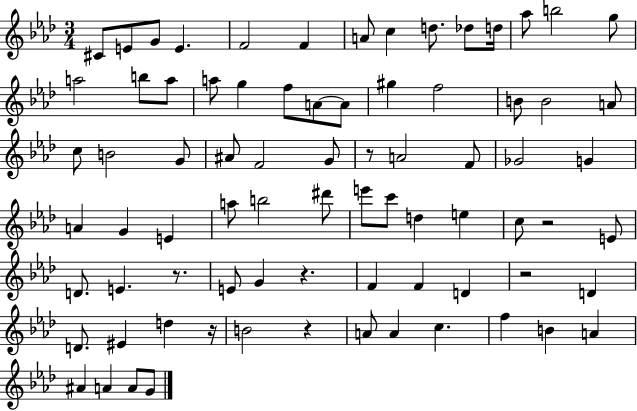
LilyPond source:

{
  \clef treble
  \numericTimeSignature
  \time 3/4
  \key aes \major
  cis'8 e'8 g'8 e'4. | f'2 f'4 | a'8 c''4 d''8. des''8 d''16 | aes''8 b''2 g''8 | \break a''2 b''8 a''8 | a''8 g''4 f''8 a'8~ a'8 | gis''4 f''2 | b'8 b'2 a'8 | \break c''8 b'2 g'8 | ais'8 f'2 g'8 | r8 a'2 f'8 | ges'2 g'4 | \break a'4 g'4 e'4 | a''8 b''2 dis'''8 | e'''8 c'''8 d''4 e''4 | c''8 r2 e'8 | \break d'8. e'4. r8. | e'8 g'4 r4. | f'4 f'4 d'4 | r2 d'4 | \break d'8. eis'4 d''4 r16 | b'2 r4 | a'8 a'4 c''4. | f''4 b'4 a'4 | \break ais'4 a'4 a'8 g'8 | \bar "|."
}